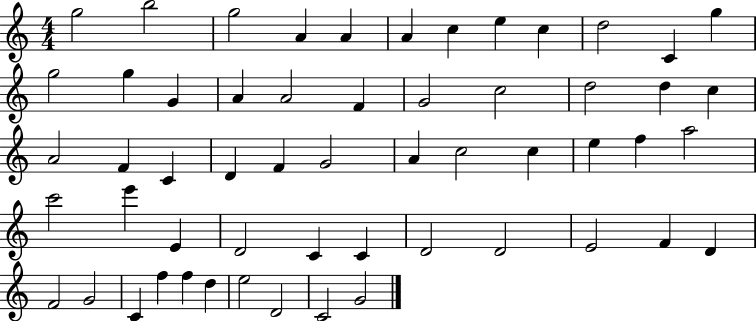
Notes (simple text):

G5/h B5/h G5/h A4/q A4/q A4/q C5/q E5/q C5/q D5/h C4/q G5/q G5/h G5/q G4/q A4/q A4/h F4/q G4/h C5/h D5/h D5/q C5/q A4/h F4/q C4/q D4/q F4/q G4/h A4/q C5/h C5/q E5/q F5/q A5/h C6/h E6/q E4/q D4/h C4/q C4/q D4/h D4/h E4/h F4/q D4/q F4/h G4/h C4/q F5/q F5/q D5/q E5/h D4/h C4/h G4/h